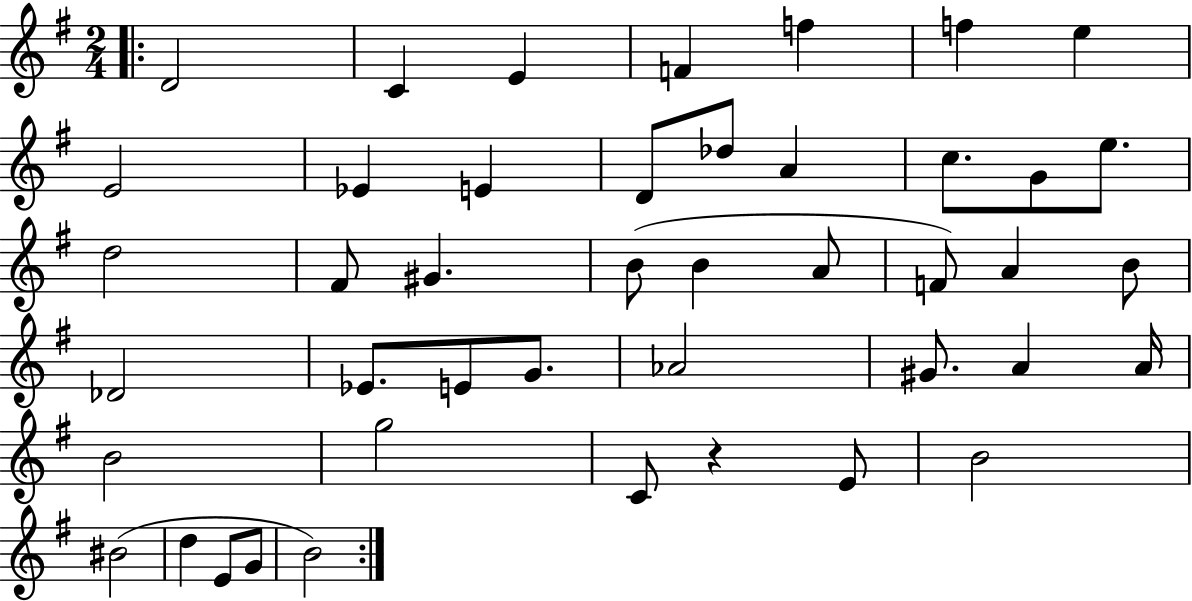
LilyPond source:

{
  \clef treble
  \numericTimeSignature
  \time 2/4
  \key g \major
  \repeat volta 2 { \bar ".|:" d'2 | c'4 e'4 | f'4 f''4 | f''4 e''4 | \break e'2 | ees'4 e'4 | d'8 des''8 a'4 | c''8. g'8 e''8. | \break d''2 | fis'8 gis'4. | b'8( b'4 a'8 | f'8) a'4 b'8 | \break des'2 | ees'8. e'8 g'8. | aes'2 | gis'8. a'4 a'16 | \break b'2 | g''2 | c'8 r4 e'8 | b'2 | \break bis'2( | d''4 e'8 g'8 | b'2) | }
}